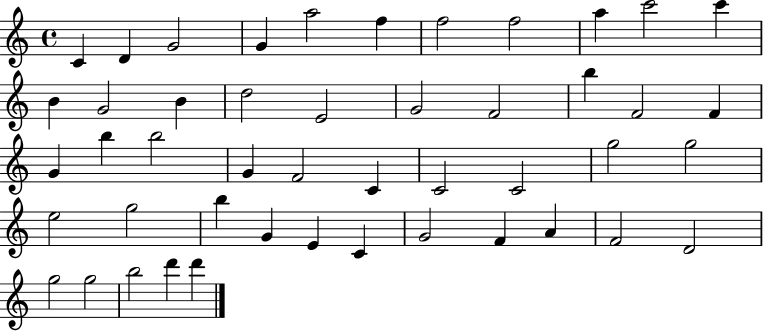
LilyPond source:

{
  \clef treble
  \time 4/4
  \defaultTimeSignature
  \key c \major
  c'4 d'4 g'2 | g'4 a''2 f''4 | f''2 f''2 | a''4 c'''2 c'''4 | \break b'4 g'2 b'4 | d''2 e'2 | g'2 f'2 | b''4 f'2 f'4 | \break g'4 b''4 b''2 | g'4 f'2 c'4 | c'2 c'2 | g''2 g''2 | \break e''2 g''2 | b''4 g'4 e'4 c'4 | g'2 f'4 a'4 | f'2 d'2 | \break g''2 g''2 | b''2 d'''4 d'''4 | \bar "|."
}